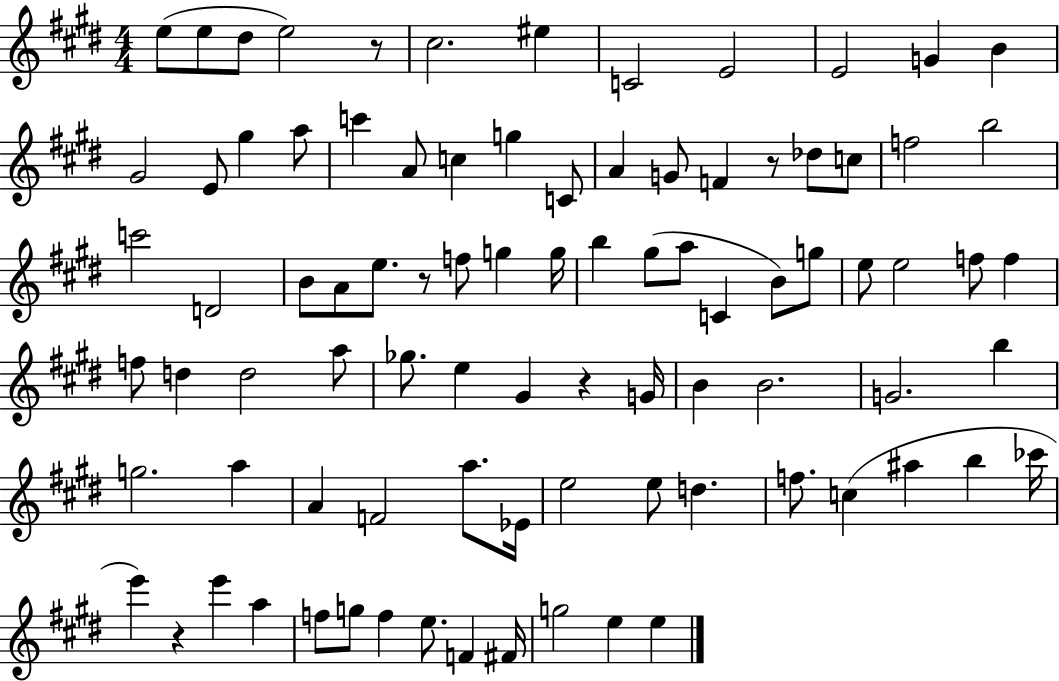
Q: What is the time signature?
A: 4/4